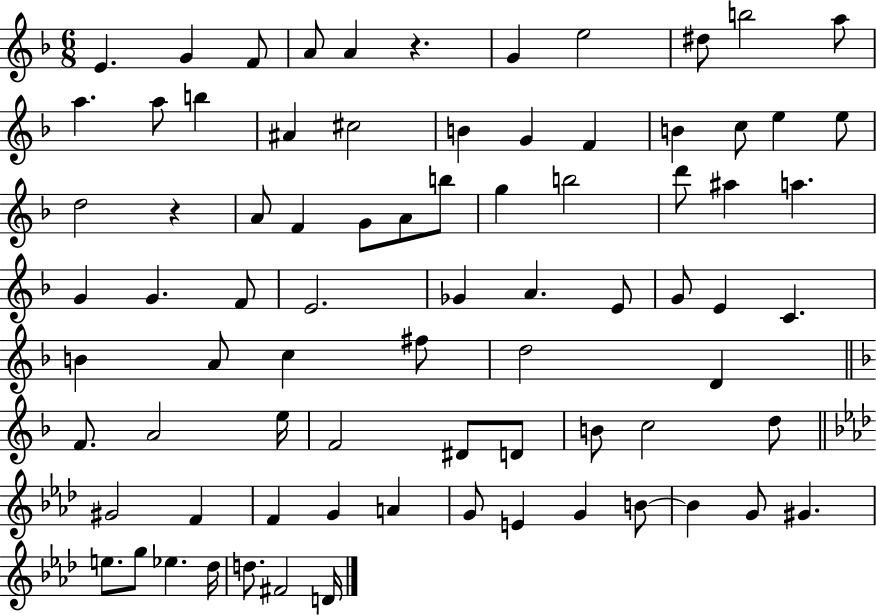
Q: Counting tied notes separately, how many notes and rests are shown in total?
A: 79